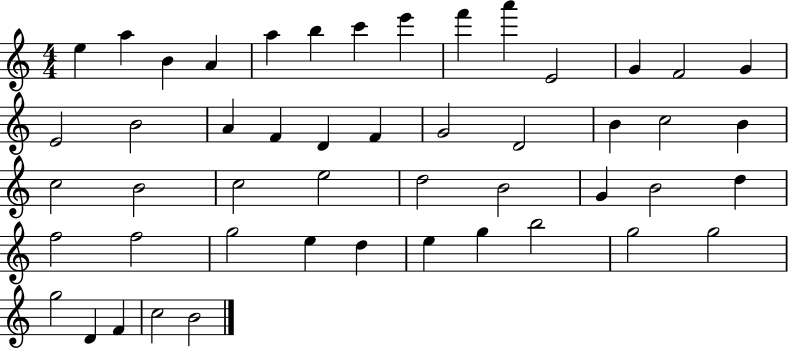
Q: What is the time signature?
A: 4/4